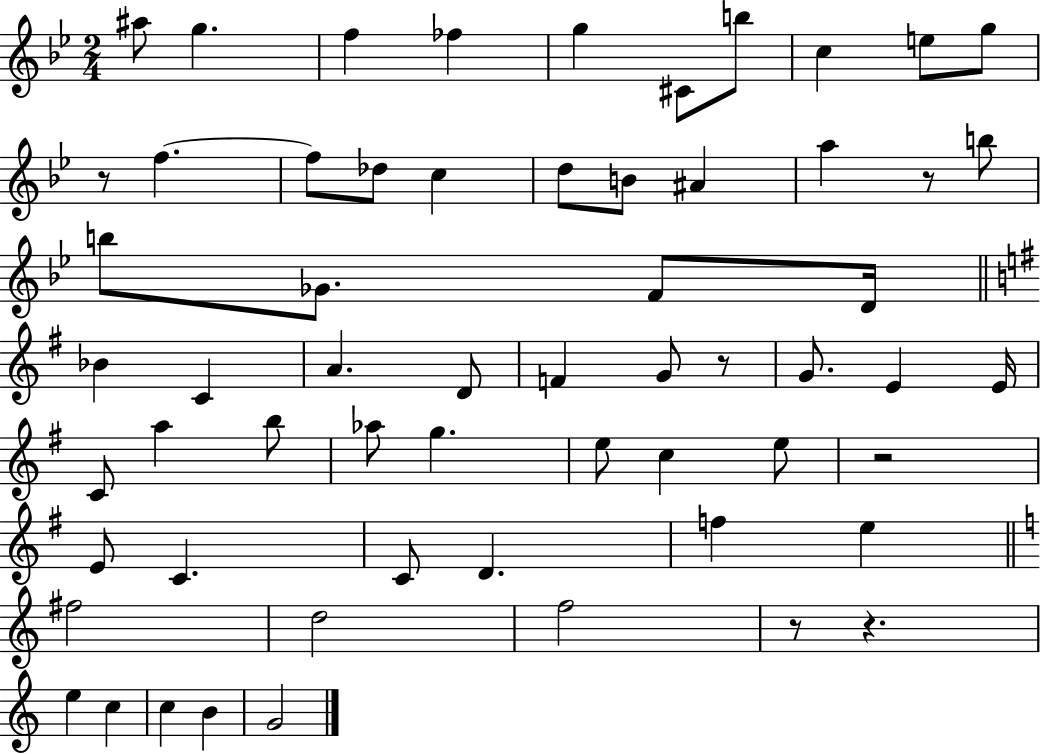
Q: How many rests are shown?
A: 6